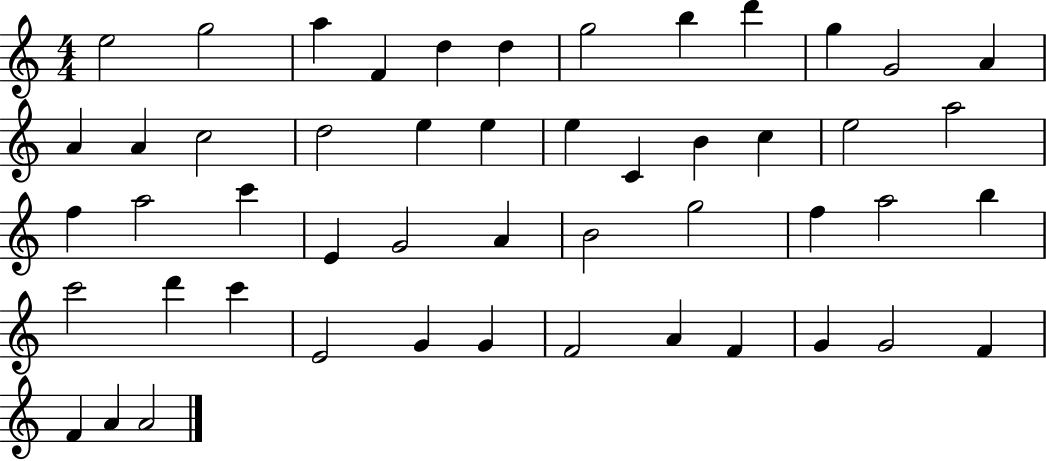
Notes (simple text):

E5/h G5/h A5/q F4/q D5/q D5/q G5/h B5/q D6/q G5/q G4/h A4/q A4/q A4/q C5/h D5/h E5/q E5/q E5/q C4/q B4/q C5/q E5/h A5/h F5/q A5/h C6/q E4/q G4/h A4/q B4/h G5/h F5/q A5/h B5/q C6/h D6/q C6/q E4/h G4/q G4/q F4/h A4/q F4/q G4/q G4/h F4/q F4/q A4/q A4/h